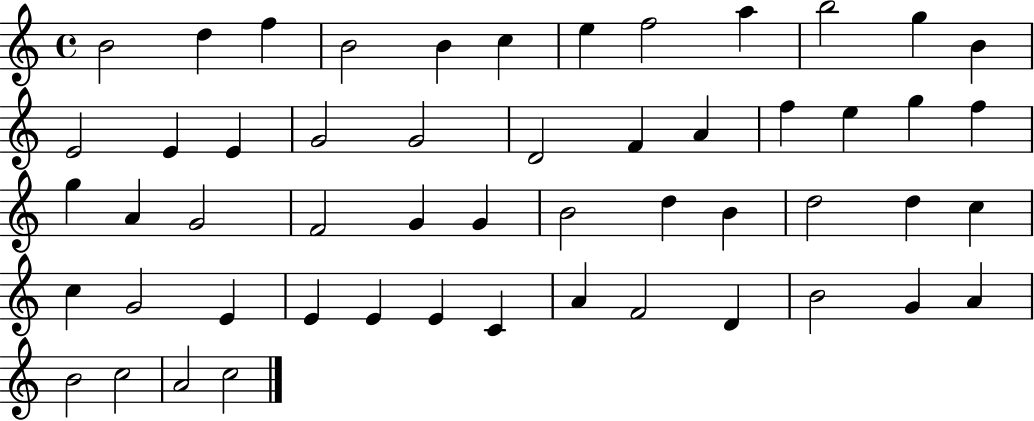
{
  \clef treble
  \time 4/4
  \defaultTimeSignature
  \key c \major
  b'2 d''4 f''4 | b'2 b'4 c''4 | e''4 f''2 a''4 | b''2 g''4 b'4 | \break e'2 e'4 e'4 | g'2 g'2 | d'2 f'4 a'4 | f''4 e''4 g''4 f''4 | \break g''4 a'4 g'2 | f'2 g'4 g'4 | b'2 d''4 b'4 | d''2 d''4 c''4 | \break c''4 g'2 e'4 | e'4 e'4 e'4 c'4 | a'4 f'2 d'4 | b'2 g'4 a'4 | \break b'2 c''2 | a'2 c''2 | \bar "|."
}